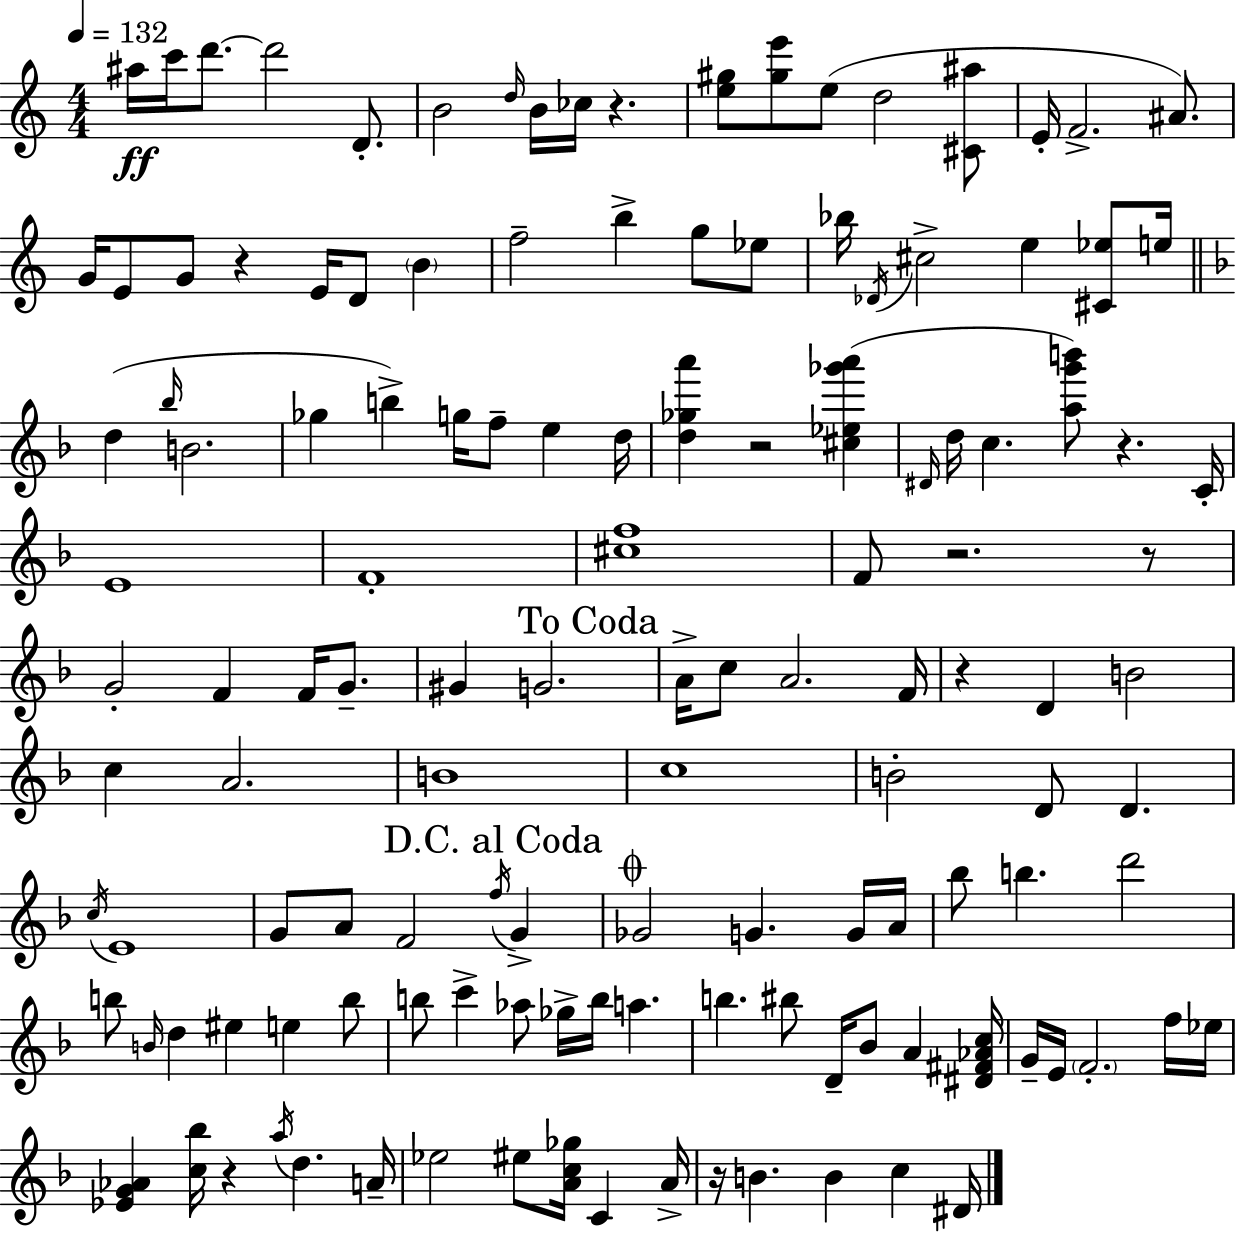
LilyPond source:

{
  \clef treble
  \numericTimeSignature
  \time 4/4
  \key c \major
  \tempo 4 = 132
  ais''16\ff c'''16 d'''8.~ d'''2 d'8.-. | b'2 \grace { d''16 } b'16 ces''16 r4. | <e'' gis''>8 <gis'' e'''>8 e''8( d''2 <cis' ais''>8 | e'16-. f'2.-> ais'8.) | \break g'16 e'8 g'8 r4 e'16 d'8 \parenthesize b'4 | f''2-- b''4-> g''8 ees''8 | bes''16 \acciaccatura { des'16 } cis''2-> e''4 <cis' ees''>8 e''16 | \bar "||" \break \key f \major d''4( \grace { bes''16 } b'2. | ges''4 b''4->) g''16 f''8-- e''4 d''16 | <d'' ges'' a'''>4 r2 <cis'' ees'' ges''' a'''>4( | \grace { dis'16 } d''16 c''4. <a'' g''' b'''>8) r4. c'16-. | \break e'1 | f'1-. | <cis'' f''>1 | f'8 r2. r8 | \break g'2-. f'4 f'16 g'8.-- | gis'4 g'2. | \once \override Score.RehearsalMark.break-visibility = #begin-of-line-invisible \once \override Score.RehearsalMark.self-alignment-X = #RIGHT \mark "To Coda" a'16-> c''8 a'2. f'16 | r4 d'4 b'2 | \break c''4 a'2. | b'1 | c''1 | b'2-. d'8 d'4. | \break \acciaccatura { c''16 } e'1 | g'8 a'8 f'2 \acciaccatura { f''16 } g'4-> | \once \override Score.RehearsalMark.break-visibility = #begin-of-line-invisible \once \override Score.RehearsalMark.self-alignment-X = #RIGHT \mark "D.C. al Coda" <>^\markup { \musicglyph "scripts.coda" } ges'2 g'4. g'16 a'16 | bes''8 b''4. d'''2 | \break b''8 \grace { b'16 } d''4 eis''4 e''4 b''8 | b''8 c'''4-> aes''8 ges''16-> b''16 a''4. | b''4. bis''8 d'16-- bes'8 a'4 <dis' fis' aes' c''>16 | g'16-- e'16 \parenthesize f'2.-. f''16 ees''16 | \break <ees' g' aes'>4 <c'' bes''>16 r4 \acciaccatura { a''16 } d''4. a'16-- | ees''2 eis''8 <a' c'' ges''>16 c'4 a'16-> | r16 b'4. b'4 c''4 dis'16 | \bar "|."
}